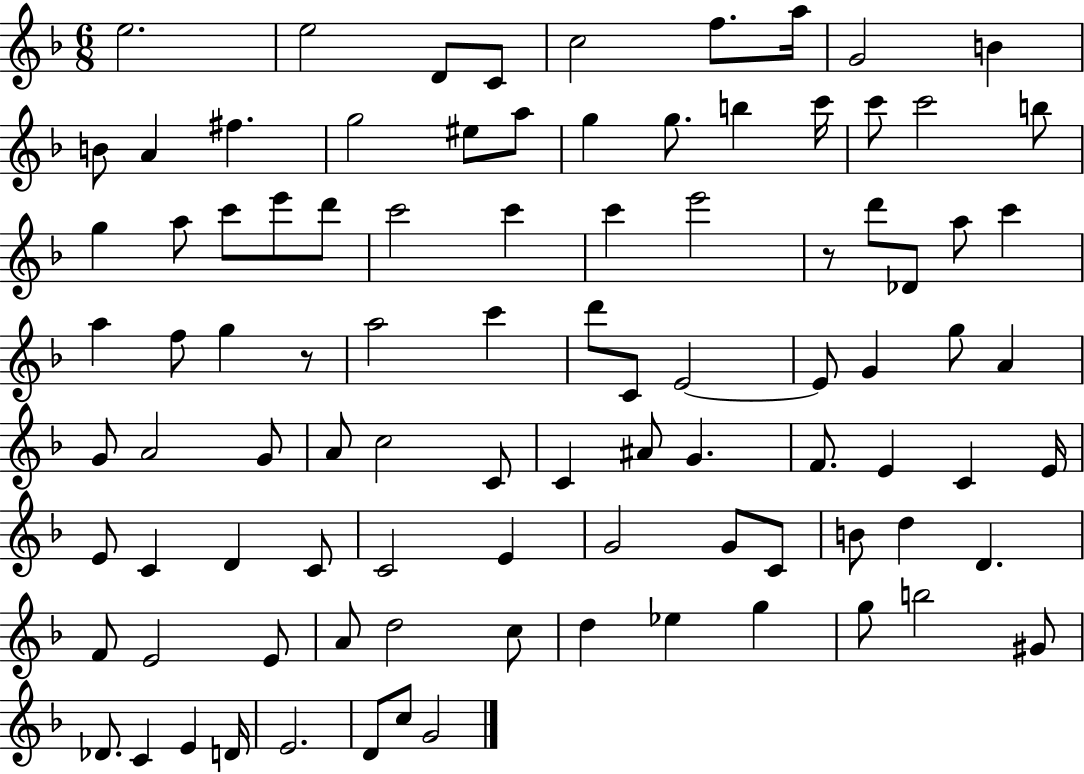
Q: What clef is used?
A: treble